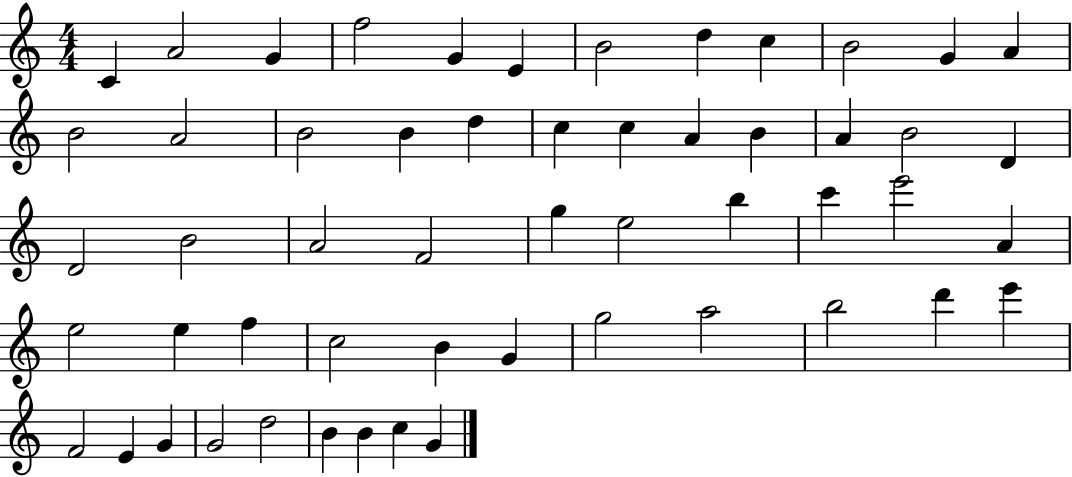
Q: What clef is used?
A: treble